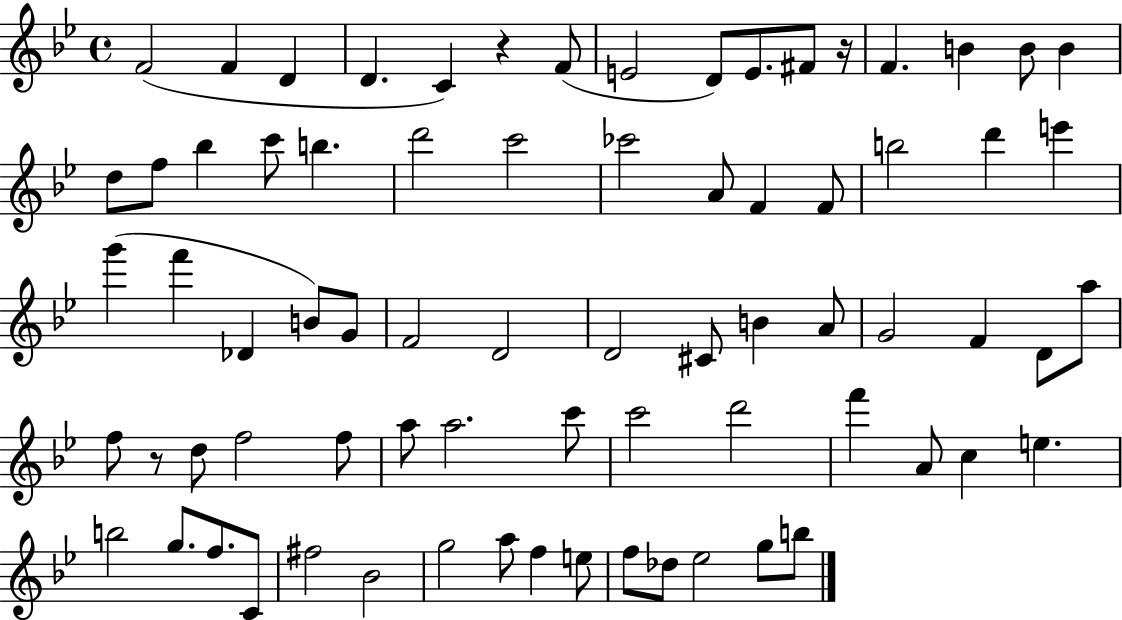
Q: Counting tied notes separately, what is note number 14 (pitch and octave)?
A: B4